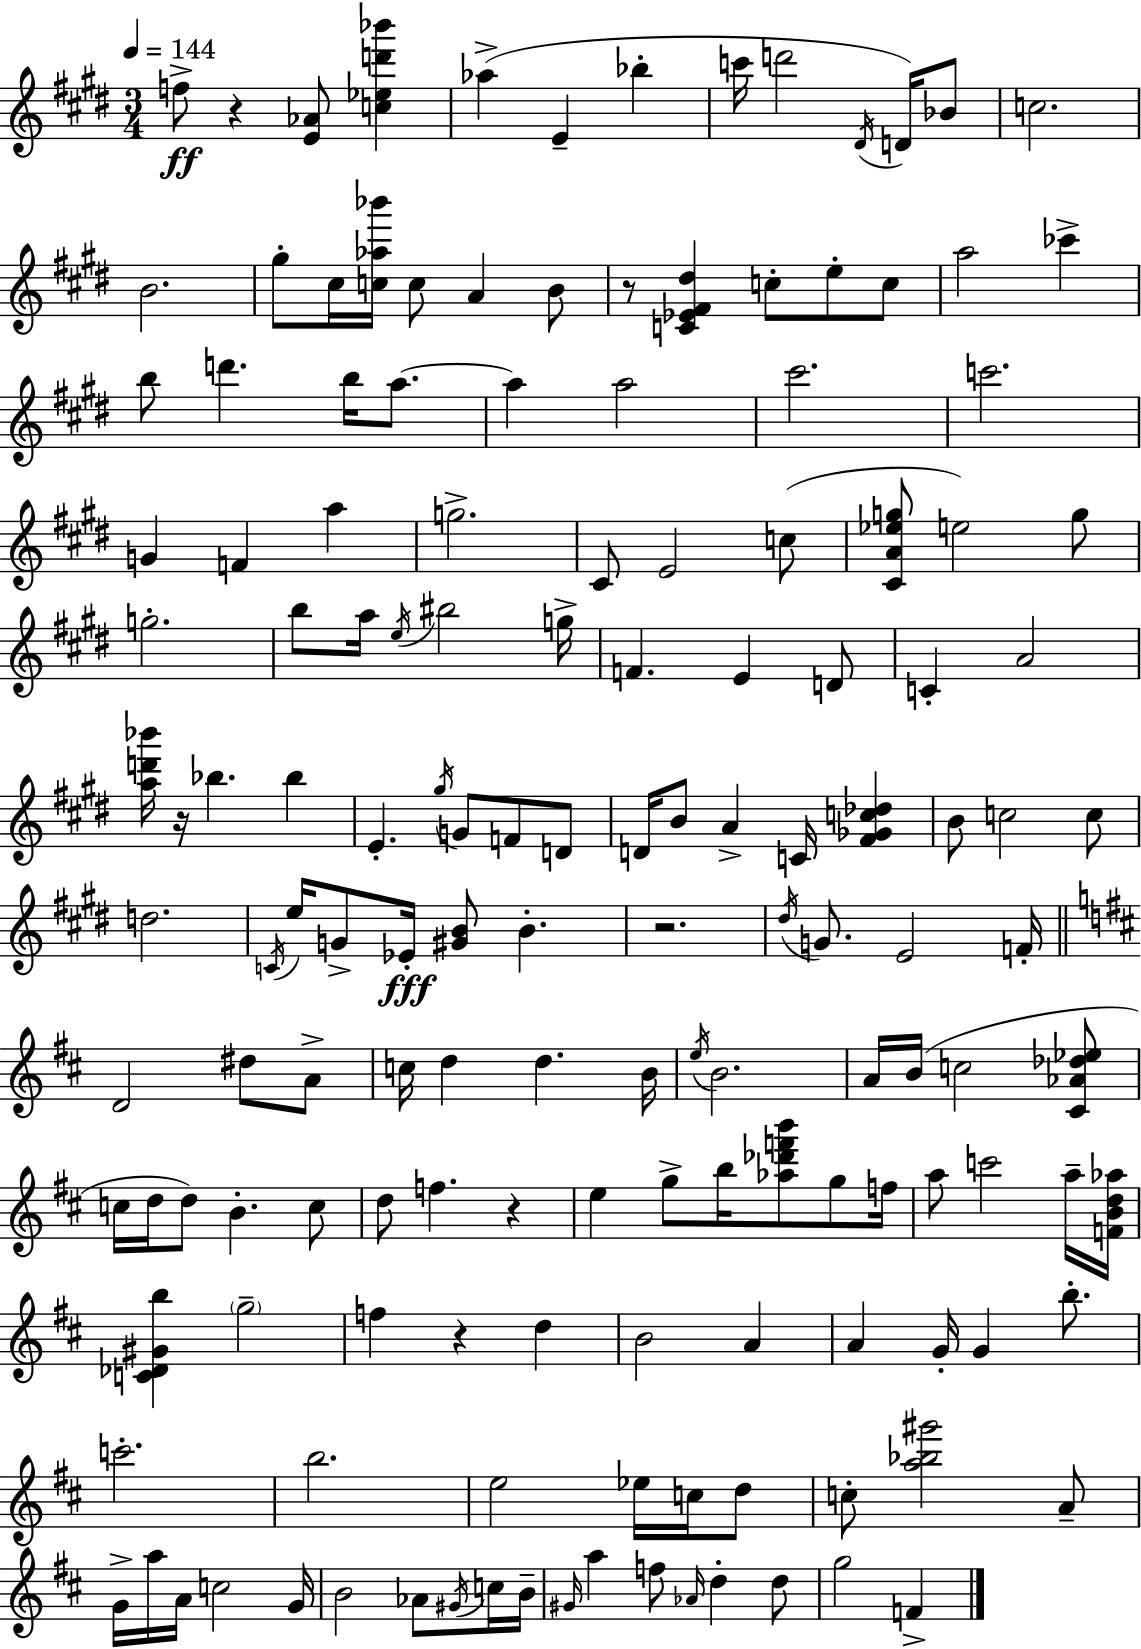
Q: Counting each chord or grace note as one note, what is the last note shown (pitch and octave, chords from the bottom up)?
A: F4